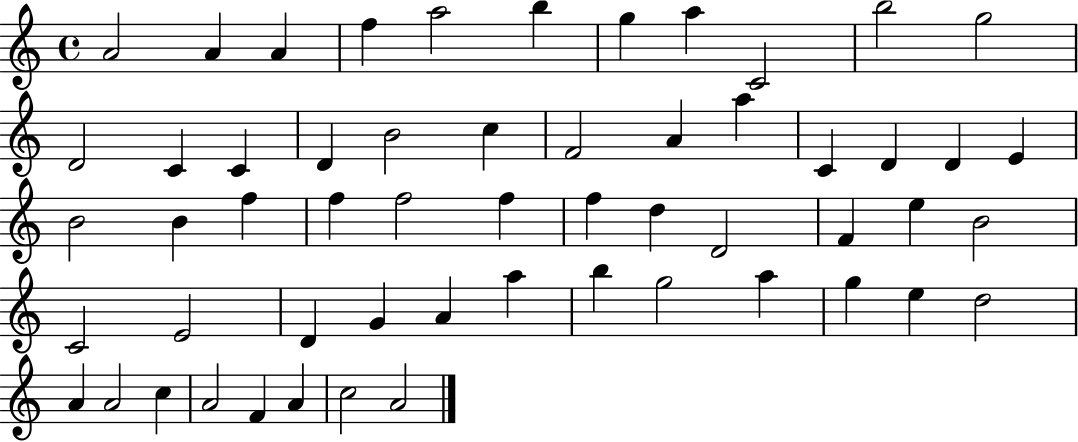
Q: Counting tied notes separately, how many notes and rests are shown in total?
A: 56